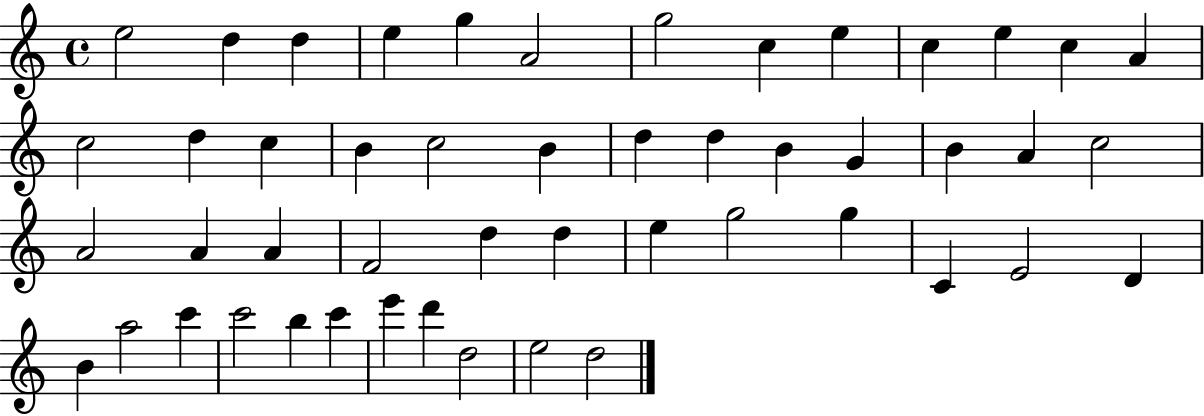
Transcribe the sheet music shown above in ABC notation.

X:1
T:
M:C
L:1/8
K:C
e4 d2 d2 | e2 g2 A4 | g4 c2 e2 | c2 e2 c2 A2 |
c4 d2 c2 | B2 c4 B2 | d2 d2 B2 G2 | B2 A2 c4 |
A4 A2 A2 | F4 d2 d2 | e2 g4 g2 | C2 E4 D2 |
B2 a4 c'2 | c'4 b2 c'2 | e'2 d'2 d4 | e4 d4 |]